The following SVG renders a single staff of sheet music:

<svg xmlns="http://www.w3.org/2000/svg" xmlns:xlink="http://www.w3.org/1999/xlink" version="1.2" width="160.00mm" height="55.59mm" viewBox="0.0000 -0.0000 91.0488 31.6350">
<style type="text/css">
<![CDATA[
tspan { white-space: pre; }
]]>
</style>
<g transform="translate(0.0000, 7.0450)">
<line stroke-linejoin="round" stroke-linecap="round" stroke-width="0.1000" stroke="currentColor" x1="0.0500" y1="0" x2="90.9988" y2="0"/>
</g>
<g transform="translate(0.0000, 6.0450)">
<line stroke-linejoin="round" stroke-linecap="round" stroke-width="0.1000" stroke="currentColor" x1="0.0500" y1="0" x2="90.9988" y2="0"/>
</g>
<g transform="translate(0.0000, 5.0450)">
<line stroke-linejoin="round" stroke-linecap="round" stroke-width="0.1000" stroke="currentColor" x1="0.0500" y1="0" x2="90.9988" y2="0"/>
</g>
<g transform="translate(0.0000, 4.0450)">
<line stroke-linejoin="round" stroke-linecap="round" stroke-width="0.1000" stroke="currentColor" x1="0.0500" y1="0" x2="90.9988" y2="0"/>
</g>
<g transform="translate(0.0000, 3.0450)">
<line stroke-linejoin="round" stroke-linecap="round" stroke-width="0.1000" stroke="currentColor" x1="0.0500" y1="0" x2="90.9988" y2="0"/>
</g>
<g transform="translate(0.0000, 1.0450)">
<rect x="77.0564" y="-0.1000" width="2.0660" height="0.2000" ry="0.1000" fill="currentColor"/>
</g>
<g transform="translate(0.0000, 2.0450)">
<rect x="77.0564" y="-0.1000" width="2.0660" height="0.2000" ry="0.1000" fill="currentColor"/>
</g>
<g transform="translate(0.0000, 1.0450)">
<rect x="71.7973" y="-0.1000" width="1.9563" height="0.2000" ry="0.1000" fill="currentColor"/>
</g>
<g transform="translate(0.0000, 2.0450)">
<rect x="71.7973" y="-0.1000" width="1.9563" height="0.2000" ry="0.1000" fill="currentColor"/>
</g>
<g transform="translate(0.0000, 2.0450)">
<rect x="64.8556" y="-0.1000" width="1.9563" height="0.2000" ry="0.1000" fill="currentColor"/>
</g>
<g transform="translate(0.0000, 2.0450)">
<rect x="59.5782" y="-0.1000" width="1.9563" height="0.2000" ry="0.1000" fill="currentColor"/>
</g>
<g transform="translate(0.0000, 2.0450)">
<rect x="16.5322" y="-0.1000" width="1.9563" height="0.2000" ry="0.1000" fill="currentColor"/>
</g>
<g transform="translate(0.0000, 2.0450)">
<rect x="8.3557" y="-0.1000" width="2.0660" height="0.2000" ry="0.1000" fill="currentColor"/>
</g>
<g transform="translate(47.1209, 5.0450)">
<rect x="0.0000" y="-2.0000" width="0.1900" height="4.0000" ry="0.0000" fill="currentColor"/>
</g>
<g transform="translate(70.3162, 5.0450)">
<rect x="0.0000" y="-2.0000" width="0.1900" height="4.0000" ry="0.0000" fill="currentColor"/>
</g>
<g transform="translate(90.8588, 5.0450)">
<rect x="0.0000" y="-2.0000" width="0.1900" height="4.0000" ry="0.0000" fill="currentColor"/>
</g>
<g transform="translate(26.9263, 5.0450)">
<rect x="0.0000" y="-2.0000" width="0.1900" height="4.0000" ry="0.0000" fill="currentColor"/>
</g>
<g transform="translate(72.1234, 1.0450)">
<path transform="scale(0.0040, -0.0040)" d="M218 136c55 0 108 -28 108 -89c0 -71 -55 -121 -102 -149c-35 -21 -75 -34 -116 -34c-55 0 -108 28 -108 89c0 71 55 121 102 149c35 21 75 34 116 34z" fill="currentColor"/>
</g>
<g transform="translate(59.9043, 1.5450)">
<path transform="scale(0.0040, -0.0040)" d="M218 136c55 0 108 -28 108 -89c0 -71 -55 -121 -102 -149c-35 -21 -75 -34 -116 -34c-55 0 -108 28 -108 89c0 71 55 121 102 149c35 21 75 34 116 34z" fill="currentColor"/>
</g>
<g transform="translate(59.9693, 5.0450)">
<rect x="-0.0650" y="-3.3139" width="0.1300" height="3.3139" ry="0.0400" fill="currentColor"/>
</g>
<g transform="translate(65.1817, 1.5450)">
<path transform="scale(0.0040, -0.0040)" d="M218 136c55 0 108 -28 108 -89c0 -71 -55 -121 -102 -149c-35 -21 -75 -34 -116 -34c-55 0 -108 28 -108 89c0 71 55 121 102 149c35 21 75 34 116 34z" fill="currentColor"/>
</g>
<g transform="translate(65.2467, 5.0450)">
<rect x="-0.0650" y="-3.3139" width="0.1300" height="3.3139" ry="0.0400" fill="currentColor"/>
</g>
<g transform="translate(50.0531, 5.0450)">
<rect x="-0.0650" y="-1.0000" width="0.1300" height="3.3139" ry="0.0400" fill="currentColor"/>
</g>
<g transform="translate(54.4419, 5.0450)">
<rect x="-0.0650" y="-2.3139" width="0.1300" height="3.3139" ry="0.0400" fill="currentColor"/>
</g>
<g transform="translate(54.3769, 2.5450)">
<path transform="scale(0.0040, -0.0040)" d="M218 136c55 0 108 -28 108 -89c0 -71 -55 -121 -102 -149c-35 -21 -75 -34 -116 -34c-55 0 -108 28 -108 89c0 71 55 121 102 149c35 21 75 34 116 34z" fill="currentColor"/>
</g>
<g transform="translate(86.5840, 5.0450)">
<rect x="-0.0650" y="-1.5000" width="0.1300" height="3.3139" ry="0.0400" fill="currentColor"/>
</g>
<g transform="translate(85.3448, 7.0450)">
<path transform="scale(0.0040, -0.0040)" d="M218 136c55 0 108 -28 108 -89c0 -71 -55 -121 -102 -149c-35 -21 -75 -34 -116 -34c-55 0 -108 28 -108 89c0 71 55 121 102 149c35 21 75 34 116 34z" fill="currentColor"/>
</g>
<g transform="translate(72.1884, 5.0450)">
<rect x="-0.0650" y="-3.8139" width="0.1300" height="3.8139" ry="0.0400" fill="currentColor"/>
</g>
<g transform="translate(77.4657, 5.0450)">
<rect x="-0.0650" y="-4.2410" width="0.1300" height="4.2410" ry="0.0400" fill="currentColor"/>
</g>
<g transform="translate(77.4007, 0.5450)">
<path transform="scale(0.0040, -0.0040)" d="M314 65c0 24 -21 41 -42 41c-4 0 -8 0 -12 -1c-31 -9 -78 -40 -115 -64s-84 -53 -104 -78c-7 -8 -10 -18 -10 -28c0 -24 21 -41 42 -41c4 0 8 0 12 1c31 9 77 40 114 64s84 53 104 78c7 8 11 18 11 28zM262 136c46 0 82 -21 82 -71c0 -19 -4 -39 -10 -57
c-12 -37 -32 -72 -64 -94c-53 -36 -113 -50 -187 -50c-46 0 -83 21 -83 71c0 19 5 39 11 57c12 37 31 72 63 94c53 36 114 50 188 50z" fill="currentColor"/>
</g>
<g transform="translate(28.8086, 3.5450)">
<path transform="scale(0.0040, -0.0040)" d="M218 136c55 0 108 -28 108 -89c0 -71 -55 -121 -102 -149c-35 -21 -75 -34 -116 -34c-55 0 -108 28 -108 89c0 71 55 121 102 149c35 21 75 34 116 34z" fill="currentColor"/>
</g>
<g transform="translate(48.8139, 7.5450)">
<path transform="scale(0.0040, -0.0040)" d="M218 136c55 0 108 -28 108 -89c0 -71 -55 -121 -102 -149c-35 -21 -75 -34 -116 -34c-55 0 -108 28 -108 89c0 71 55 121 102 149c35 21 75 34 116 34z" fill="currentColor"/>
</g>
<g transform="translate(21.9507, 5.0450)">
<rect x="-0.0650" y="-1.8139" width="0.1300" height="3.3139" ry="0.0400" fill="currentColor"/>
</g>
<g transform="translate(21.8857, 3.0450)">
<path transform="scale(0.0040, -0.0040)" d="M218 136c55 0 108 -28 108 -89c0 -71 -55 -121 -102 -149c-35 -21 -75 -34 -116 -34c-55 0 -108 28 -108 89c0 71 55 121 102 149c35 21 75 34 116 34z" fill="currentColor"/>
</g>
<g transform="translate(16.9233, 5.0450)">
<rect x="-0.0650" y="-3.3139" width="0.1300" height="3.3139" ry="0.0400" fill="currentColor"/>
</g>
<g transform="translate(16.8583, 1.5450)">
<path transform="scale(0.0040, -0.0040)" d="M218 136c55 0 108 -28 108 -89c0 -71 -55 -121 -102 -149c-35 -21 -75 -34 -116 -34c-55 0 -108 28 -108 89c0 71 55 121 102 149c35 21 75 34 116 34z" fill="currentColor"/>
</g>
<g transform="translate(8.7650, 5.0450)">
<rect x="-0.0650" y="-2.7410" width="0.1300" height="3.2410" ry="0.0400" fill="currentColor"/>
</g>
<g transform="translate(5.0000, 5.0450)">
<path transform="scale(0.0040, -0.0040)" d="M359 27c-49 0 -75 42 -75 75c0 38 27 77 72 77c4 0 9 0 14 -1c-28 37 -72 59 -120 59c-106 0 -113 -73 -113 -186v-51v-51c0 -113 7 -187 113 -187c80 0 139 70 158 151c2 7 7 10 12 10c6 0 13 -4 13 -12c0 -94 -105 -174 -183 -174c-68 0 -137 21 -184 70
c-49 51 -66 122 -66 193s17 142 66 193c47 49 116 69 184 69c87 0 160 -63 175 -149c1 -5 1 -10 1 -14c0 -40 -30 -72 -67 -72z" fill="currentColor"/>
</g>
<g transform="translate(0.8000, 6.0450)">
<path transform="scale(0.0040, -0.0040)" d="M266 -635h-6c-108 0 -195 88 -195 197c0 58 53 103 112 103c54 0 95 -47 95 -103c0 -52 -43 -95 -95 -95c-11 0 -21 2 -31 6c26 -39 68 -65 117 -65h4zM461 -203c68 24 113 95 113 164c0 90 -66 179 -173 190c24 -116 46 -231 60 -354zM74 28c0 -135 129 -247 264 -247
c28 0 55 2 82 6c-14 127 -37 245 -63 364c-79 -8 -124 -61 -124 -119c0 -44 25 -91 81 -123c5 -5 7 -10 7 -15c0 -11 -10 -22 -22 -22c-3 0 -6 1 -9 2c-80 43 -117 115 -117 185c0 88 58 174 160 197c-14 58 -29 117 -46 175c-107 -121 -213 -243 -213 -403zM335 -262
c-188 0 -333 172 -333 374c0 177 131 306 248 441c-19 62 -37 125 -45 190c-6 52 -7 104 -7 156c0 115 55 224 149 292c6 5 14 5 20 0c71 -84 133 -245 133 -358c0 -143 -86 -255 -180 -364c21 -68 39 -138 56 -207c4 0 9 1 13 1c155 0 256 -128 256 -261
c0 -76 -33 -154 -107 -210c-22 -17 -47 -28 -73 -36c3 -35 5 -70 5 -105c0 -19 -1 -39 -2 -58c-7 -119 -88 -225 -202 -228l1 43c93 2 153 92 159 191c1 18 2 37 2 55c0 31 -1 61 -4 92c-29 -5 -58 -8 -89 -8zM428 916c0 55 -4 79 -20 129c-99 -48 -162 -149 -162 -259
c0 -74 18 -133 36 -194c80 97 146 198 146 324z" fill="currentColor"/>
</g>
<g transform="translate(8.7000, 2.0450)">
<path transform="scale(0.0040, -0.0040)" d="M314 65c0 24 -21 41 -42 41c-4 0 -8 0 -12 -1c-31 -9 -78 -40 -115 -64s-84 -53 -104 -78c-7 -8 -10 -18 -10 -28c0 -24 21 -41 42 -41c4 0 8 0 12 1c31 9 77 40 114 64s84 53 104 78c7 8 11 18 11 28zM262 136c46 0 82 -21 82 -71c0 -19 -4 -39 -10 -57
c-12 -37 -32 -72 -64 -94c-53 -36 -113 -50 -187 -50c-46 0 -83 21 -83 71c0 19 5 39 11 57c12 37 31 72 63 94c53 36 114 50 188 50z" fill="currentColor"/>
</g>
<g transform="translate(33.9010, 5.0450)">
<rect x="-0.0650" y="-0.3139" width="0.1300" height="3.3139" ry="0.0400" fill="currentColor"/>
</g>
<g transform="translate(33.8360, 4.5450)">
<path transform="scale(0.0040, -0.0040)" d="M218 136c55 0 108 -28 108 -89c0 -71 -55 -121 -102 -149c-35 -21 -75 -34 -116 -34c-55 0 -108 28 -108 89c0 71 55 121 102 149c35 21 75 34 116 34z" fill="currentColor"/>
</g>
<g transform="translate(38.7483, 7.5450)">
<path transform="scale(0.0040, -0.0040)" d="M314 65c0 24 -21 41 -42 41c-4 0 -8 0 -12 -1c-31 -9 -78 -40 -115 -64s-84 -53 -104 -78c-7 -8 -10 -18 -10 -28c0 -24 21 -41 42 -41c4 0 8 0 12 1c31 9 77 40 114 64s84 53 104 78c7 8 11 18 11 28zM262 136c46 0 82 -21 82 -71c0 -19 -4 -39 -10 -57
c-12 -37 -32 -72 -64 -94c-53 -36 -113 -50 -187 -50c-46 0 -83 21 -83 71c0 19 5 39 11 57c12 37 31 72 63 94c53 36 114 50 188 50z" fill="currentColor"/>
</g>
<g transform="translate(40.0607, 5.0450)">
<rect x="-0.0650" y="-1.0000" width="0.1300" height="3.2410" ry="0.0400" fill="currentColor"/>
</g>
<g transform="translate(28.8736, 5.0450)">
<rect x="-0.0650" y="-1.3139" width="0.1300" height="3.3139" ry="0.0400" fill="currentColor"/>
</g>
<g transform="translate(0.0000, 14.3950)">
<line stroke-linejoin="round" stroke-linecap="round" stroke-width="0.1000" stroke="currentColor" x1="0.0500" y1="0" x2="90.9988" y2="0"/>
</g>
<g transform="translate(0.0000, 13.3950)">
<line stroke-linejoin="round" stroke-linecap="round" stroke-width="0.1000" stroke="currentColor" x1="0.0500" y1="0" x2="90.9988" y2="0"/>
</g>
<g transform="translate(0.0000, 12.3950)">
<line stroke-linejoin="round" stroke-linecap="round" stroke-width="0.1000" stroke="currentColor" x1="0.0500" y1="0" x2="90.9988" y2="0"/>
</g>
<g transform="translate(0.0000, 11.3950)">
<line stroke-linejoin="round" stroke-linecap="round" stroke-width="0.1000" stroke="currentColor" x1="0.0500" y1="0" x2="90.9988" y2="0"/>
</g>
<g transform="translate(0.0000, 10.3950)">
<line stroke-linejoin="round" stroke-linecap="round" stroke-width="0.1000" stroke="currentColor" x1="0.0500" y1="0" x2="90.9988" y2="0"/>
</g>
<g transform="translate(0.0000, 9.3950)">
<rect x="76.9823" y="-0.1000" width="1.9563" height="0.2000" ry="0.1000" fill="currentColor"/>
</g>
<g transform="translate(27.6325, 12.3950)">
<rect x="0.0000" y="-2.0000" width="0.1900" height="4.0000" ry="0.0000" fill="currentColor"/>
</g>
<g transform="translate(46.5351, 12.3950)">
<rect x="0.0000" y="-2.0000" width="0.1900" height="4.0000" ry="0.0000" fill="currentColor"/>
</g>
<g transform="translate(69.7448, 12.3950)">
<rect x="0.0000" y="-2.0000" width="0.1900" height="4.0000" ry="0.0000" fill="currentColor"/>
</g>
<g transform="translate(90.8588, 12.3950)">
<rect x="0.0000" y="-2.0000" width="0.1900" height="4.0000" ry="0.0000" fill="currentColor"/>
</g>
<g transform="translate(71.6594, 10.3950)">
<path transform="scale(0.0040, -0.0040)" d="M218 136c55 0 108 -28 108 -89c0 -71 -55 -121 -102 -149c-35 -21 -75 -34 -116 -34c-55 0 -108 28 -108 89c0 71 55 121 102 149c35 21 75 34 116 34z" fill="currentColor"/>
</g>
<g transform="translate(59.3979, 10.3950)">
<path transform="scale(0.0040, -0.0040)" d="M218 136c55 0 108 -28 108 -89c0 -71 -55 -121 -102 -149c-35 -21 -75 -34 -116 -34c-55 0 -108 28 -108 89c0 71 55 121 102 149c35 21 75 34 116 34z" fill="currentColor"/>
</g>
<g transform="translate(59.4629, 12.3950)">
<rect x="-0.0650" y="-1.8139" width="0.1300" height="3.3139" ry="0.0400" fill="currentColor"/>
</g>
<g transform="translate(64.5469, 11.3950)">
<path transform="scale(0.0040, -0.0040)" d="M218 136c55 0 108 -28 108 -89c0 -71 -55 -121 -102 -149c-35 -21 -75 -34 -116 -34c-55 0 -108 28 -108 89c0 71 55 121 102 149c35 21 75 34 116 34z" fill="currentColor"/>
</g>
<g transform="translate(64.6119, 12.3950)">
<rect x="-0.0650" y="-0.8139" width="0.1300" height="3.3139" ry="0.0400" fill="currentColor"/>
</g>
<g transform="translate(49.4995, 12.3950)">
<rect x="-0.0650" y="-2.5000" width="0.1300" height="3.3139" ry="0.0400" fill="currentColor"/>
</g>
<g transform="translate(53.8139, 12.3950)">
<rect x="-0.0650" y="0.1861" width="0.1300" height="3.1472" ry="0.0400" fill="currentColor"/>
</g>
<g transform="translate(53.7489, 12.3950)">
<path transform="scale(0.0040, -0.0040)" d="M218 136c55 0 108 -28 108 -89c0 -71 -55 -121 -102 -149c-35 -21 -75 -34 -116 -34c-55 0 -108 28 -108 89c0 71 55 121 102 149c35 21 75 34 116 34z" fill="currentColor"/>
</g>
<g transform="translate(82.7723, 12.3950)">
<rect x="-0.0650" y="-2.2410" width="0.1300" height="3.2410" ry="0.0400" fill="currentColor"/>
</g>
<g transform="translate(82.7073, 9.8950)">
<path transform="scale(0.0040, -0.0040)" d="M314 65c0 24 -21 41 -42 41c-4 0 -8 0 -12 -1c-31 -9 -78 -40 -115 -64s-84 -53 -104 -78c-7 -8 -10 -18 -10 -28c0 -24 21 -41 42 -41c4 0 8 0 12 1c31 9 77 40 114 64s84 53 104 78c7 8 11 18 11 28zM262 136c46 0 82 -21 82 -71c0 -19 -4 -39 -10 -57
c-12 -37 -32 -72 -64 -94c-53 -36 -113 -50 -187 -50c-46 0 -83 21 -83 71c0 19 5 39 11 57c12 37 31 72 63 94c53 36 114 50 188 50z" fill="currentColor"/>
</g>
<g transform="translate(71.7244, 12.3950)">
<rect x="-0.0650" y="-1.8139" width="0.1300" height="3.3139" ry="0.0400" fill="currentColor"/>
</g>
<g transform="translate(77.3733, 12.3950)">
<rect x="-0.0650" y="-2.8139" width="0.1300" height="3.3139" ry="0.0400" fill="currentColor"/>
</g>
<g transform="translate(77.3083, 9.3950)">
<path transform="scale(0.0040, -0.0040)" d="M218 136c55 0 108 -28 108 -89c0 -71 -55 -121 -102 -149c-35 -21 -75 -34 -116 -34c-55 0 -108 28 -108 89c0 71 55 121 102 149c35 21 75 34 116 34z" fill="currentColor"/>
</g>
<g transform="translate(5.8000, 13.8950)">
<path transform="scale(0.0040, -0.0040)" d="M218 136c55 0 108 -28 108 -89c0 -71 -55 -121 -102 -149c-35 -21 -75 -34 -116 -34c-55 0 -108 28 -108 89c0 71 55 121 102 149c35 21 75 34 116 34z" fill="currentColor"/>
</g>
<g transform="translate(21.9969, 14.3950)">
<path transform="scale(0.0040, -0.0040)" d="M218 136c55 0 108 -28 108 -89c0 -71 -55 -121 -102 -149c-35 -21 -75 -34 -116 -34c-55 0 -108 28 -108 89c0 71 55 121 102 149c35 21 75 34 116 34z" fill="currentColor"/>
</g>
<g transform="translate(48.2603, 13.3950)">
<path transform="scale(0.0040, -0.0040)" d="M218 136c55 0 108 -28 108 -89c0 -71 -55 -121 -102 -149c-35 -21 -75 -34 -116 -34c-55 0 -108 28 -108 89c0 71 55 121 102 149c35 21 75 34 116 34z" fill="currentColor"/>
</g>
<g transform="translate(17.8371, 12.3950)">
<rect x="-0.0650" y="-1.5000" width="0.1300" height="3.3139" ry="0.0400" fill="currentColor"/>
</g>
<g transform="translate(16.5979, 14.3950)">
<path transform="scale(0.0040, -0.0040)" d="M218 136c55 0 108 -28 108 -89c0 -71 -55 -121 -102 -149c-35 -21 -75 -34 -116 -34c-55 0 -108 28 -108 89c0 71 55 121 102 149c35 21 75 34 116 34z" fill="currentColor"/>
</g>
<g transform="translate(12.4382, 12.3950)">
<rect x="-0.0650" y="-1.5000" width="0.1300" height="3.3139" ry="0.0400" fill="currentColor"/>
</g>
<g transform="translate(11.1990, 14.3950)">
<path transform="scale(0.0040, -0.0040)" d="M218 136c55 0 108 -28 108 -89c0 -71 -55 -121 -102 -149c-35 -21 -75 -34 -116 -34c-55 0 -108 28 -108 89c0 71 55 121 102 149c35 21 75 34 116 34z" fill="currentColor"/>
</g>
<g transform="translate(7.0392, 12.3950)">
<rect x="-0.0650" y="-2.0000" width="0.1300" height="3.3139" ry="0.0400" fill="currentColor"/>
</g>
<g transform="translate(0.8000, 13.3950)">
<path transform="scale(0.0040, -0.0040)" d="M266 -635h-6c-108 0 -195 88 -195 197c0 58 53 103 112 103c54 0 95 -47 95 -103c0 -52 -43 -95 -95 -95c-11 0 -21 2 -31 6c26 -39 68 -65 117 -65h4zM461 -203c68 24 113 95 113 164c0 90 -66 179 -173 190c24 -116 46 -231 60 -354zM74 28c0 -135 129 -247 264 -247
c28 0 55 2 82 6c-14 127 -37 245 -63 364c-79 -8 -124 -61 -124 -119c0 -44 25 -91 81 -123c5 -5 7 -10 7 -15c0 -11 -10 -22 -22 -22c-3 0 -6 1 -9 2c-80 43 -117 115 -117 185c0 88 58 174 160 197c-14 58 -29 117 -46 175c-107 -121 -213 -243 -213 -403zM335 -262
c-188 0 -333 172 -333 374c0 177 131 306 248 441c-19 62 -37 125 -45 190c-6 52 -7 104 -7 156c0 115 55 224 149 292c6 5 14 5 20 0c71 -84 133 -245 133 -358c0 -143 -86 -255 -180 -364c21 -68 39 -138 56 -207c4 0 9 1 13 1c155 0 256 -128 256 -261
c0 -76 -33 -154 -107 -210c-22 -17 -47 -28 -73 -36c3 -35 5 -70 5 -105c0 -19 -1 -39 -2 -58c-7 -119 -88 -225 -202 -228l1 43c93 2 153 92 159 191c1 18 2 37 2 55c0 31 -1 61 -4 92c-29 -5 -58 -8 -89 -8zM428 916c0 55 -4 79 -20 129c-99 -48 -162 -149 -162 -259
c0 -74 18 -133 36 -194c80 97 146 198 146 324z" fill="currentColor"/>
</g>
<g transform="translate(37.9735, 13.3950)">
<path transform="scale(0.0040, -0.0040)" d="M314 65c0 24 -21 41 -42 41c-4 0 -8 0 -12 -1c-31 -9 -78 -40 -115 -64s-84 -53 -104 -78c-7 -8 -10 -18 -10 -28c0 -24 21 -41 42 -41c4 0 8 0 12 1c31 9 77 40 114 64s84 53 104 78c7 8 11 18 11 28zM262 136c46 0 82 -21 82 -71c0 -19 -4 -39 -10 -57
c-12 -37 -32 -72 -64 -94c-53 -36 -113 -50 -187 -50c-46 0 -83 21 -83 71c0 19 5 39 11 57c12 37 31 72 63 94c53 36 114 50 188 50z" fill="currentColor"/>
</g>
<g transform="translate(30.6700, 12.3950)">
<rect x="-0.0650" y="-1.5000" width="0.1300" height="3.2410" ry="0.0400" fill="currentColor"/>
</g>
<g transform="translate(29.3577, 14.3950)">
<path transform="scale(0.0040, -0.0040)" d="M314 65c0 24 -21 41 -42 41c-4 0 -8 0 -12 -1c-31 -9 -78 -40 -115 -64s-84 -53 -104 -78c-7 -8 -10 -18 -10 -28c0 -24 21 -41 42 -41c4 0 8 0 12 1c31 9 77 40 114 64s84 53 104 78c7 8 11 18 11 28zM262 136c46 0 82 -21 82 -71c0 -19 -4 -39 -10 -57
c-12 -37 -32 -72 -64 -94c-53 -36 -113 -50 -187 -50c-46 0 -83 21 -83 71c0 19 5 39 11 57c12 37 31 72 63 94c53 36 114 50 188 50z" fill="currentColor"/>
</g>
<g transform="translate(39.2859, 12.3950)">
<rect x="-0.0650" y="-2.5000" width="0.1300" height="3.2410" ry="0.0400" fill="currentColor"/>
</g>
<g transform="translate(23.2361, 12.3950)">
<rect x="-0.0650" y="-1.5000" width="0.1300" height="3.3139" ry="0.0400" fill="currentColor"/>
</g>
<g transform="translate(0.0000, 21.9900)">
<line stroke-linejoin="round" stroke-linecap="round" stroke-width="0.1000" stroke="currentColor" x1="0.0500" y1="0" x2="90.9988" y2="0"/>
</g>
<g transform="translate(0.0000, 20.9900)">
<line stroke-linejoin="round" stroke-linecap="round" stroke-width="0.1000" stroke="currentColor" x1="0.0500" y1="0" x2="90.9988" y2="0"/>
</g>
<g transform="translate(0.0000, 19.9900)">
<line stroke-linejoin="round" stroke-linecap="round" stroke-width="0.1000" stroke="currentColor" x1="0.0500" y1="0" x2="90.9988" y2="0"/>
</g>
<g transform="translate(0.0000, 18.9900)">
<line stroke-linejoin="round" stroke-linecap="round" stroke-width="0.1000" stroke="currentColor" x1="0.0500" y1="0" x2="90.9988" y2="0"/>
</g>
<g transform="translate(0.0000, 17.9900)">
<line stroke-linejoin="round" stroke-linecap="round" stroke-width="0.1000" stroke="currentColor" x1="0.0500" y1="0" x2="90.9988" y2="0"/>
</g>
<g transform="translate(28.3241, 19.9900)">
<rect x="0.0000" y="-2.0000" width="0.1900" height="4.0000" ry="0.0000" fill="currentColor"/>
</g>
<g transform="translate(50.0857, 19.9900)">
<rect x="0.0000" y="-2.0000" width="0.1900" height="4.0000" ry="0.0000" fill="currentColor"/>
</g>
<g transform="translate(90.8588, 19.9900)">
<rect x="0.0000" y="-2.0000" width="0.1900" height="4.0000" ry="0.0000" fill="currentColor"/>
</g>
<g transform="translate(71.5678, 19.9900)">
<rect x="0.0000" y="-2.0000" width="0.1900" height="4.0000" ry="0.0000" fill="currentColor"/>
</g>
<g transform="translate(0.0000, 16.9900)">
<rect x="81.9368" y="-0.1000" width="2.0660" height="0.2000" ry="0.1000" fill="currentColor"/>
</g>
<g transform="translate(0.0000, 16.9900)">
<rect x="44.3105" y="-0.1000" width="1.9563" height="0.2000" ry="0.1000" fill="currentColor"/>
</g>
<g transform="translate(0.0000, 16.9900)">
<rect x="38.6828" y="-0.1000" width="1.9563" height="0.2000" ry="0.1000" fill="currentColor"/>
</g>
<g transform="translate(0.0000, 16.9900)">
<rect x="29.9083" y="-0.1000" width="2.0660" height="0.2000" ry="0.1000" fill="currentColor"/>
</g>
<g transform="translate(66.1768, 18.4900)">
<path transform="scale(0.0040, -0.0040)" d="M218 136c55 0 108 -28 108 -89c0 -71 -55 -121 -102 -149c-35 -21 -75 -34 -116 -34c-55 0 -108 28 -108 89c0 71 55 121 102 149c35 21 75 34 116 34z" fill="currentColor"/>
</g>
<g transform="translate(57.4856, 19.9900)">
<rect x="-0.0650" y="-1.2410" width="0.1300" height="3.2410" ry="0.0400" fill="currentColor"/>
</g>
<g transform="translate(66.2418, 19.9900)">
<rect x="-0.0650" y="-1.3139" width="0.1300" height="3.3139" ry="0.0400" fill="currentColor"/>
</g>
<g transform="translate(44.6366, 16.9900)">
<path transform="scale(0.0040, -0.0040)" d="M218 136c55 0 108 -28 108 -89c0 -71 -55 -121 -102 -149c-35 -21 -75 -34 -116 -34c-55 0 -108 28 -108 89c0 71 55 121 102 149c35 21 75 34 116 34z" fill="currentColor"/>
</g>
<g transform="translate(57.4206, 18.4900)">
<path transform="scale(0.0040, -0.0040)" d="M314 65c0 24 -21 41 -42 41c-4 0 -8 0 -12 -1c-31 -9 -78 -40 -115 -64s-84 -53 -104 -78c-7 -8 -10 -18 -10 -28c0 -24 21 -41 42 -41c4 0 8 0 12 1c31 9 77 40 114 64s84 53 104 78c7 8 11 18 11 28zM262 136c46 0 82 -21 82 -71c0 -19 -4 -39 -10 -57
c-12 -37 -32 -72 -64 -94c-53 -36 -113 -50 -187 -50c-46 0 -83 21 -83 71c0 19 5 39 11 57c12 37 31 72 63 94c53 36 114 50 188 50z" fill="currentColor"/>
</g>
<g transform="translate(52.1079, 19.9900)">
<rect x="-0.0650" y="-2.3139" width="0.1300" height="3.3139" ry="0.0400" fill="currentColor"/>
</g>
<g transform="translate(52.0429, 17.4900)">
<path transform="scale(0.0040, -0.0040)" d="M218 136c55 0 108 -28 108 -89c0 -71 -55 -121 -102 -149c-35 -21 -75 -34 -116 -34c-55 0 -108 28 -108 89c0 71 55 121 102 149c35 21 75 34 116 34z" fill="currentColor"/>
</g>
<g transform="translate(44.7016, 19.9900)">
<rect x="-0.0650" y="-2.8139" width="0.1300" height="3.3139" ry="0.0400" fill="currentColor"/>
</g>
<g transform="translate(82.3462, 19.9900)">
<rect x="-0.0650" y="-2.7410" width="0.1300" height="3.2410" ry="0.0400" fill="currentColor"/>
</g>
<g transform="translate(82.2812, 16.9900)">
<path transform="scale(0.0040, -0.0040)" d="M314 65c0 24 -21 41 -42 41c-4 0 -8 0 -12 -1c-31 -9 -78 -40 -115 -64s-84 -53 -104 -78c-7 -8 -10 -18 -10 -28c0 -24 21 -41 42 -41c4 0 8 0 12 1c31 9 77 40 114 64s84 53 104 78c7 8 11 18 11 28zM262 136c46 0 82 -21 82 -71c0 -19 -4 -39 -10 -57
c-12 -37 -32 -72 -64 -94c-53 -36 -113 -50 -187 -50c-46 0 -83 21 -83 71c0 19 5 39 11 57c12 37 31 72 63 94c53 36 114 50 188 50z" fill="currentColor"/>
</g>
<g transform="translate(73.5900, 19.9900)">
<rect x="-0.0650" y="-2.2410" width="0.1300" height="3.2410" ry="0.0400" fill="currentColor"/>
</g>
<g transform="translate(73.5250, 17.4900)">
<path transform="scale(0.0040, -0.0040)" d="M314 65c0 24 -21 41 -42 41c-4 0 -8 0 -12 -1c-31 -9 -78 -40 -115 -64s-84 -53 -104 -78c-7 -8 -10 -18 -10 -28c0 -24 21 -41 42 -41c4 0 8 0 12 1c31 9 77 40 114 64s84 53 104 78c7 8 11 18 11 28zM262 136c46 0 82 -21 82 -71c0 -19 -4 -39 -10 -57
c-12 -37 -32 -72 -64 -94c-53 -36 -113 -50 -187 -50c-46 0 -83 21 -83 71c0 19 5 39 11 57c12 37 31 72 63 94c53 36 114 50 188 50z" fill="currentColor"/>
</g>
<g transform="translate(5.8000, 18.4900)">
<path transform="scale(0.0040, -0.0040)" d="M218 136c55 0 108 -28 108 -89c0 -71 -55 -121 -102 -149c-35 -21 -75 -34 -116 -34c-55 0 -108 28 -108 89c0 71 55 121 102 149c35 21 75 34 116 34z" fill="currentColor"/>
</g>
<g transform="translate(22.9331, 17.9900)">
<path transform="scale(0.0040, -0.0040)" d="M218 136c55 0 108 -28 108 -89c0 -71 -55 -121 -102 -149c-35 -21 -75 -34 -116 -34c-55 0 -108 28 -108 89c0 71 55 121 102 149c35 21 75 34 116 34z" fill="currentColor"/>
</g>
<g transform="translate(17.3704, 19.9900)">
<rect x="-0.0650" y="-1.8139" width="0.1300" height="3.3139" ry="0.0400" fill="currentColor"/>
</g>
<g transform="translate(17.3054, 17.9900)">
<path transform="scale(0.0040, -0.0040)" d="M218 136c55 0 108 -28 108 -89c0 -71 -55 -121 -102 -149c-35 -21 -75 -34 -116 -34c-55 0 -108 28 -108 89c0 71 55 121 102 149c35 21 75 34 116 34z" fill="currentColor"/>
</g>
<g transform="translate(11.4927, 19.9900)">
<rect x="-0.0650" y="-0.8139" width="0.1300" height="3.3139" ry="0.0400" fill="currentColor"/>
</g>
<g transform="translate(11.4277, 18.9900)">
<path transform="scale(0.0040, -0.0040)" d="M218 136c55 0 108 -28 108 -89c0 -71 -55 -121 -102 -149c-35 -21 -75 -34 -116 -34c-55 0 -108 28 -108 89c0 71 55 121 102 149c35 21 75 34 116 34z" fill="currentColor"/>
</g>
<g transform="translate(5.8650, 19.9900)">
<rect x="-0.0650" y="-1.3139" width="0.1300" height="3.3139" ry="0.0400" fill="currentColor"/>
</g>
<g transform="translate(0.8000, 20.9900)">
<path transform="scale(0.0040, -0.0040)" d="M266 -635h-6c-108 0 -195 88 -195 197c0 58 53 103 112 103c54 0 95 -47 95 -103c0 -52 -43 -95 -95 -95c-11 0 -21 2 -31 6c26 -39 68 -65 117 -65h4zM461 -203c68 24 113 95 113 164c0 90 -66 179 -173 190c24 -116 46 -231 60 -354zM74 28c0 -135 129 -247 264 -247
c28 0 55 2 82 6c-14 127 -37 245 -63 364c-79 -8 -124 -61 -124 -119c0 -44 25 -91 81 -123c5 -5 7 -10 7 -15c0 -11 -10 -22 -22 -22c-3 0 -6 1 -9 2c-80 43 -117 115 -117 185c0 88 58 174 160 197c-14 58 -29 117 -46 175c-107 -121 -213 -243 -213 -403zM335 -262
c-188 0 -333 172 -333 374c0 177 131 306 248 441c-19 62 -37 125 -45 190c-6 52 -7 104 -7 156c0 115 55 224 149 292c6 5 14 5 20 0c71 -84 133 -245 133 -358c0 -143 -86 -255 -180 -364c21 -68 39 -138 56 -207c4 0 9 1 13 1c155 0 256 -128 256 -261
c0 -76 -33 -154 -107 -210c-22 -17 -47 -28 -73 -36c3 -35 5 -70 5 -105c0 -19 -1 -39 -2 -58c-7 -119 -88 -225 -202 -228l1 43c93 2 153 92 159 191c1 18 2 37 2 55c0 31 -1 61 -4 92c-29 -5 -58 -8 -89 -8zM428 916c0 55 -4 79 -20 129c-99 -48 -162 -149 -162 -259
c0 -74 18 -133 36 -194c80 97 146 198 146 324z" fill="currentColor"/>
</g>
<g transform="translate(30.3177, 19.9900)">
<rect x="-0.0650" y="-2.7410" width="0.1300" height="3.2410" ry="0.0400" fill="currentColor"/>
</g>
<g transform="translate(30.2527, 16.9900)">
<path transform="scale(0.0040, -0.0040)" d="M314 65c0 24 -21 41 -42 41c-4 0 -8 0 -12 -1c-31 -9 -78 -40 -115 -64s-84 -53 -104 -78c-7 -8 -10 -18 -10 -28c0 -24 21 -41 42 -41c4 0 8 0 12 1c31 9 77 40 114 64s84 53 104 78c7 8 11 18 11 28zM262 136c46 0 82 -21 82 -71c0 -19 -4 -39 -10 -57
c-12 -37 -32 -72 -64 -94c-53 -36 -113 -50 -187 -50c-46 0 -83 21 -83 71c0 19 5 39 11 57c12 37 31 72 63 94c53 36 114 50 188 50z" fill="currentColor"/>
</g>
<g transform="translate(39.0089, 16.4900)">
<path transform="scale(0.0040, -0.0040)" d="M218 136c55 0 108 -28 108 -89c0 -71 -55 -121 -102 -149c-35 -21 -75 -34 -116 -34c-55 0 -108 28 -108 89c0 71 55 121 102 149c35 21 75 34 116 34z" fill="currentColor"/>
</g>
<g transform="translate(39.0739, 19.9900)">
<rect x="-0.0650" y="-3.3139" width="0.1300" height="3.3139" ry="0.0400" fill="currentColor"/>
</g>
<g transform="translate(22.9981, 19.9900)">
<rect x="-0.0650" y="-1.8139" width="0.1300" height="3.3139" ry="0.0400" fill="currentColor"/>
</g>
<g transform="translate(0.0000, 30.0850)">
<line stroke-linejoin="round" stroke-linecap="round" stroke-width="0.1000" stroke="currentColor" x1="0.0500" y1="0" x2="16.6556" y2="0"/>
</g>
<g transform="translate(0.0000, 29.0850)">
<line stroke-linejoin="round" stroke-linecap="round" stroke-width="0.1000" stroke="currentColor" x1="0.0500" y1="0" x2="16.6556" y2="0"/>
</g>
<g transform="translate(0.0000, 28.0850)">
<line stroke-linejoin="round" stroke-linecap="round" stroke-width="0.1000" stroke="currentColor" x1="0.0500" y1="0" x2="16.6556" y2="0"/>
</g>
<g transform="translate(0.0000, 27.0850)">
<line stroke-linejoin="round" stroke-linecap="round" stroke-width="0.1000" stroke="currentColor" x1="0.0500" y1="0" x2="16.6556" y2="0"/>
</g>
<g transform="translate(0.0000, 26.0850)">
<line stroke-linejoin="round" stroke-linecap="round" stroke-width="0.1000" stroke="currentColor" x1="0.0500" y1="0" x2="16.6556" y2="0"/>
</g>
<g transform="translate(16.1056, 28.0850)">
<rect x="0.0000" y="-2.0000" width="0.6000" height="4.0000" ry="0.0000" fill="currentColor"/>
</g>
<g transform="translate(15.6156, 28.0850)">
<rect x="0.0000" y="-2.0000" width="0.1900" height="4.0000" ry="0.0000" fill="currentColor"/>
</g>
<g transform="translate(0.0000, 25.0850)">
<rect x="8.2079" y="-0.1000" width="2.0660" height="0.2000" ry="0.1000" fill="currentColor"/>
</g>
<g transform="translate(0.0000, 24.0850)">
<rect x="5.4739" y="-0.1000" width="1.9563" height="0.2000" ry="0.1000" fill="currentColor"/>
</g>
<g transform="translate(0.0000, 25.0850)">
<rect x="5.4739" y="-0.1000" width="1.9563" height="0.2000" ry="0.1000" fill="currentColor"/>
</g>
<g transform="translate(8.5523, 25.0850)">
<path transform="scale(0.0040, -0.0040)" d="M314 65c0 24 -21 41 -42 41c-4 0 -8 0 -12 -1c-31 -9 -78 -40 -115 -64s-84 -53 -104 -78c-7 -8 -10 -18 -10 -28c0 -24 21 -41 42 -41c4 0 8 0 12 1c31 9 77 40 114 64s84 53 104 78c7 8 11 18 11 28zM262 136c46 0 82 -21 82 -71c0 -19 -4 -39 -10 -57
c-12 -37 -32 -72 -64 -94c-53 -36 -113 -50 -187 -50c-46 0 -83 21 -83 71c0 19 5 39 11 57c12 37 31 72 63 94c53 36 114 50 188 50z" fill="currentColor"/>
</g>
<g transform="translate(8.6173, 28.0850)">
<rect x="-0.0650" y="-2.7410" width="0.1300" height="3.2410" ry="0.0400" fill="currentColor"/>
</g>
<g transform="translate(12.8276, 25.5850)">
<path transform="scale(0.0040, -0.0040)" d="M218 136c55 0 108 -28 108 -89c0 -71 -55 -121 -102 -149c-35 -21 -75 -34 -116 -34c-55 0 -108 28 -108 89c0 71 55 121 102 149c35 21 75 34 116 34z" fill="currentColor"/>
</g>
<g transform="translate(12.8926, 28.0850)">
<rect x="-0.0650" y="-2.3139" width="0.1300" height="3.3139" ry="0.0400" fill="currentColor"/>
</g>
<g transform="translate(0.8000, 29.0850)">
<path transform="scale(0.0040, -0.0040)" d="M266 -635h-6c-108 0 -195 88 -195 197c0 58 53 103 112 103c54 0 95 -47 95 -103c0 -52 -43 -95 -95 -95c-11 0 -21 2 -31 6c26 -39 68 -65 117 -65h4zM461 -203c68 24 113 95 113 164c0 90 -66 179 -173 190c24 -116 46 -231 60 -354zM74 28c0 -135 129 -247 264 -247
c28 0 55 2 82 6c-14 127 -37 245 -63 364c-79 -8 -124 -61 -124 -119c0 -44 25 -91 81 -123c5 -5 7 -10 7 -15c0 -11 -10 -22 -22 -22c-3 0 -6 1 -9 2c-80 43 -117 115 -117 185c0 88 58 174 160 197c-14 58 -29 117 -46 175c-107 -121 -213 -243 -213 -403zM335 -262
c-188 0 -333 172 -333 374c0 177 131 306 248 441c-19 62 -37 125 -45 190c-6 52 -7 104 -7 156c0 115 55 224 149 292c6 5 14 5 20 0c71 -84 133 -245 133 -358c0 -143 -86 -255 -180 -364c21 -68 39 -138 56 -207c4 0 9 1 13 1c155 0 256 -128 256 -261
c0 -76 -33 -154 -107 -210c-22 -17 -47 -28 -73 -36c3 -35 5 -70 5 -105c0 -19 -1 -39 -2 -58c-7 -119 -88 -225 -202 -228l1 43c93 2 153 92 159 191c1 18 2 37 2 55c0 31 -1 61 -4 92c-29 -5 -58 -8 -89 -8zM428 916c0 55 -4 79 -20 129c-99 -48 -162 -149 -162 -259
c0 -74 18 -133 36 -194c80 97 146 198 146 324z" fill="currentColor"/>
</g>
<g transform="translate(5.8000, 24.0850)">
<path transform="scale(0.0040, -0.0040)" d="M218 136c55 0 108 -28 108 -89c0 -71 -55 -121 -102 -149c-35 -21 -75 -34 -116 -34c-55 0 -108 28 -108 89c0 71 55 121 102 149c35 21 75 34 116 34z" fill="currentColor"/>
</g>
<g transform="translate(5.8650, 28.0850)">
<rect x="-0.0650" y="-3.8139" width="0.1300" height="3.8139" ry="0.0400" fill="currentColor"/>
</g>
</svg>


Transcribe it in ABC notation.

X:1
T:
M:C
L:1/8
K:C
a4 b2 f2 | e2 c2 D4 | D2 g2 b2 b2 | c'2 d'4 E2 |
F2 E2 E2 E2 | E4 G4 | G2 B2 f2 d2 | f2 a2 g4 |
e2 d2 f2 f2 | a4 b2 a2 | g2 e4 e2 | g4 a4 |
c'2 a4 g2 |]